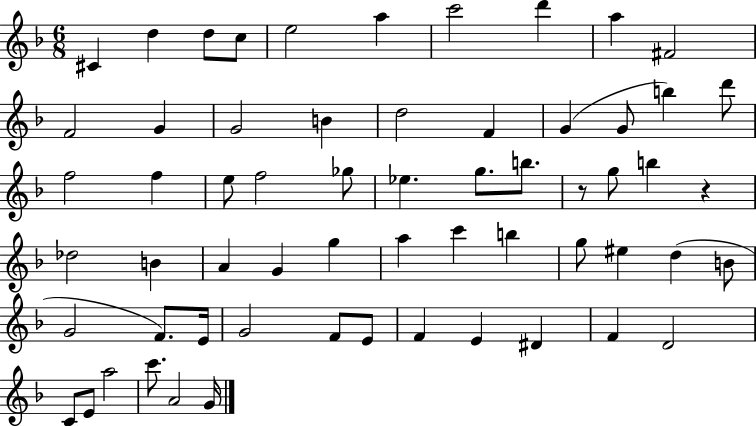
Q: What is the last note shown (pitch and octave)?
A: G4